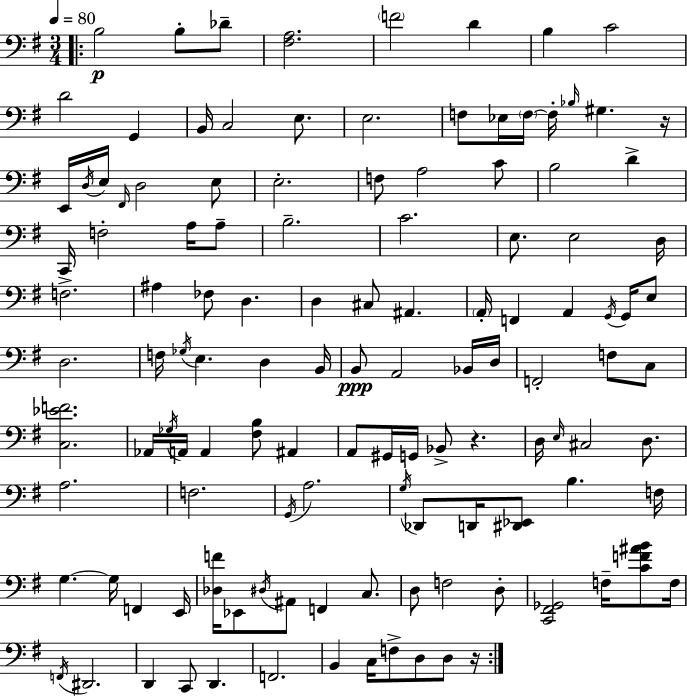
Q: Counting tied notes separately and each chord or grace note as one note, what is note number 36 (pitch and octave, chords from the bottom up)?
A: A3